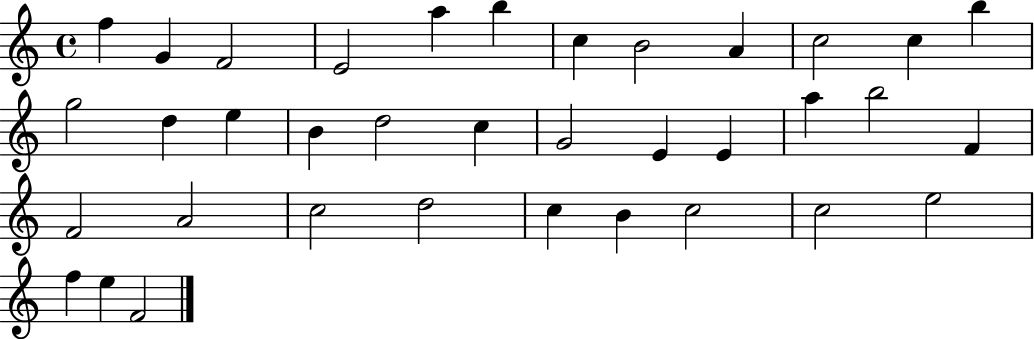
X:1
T:
M:C
L:1/8
K:C
f2 G2 F4 | E4 a2 b2 | c2 B4 A2 | c4 c2 b2 |
g4 d2 e2 | B2 d4 c2 | G4 E2 E2 | a2 b4 F2 |
F4 A4 | c4 d4 | c2 B2 c4 | c4 e4 |
f2 e2 F4 |]